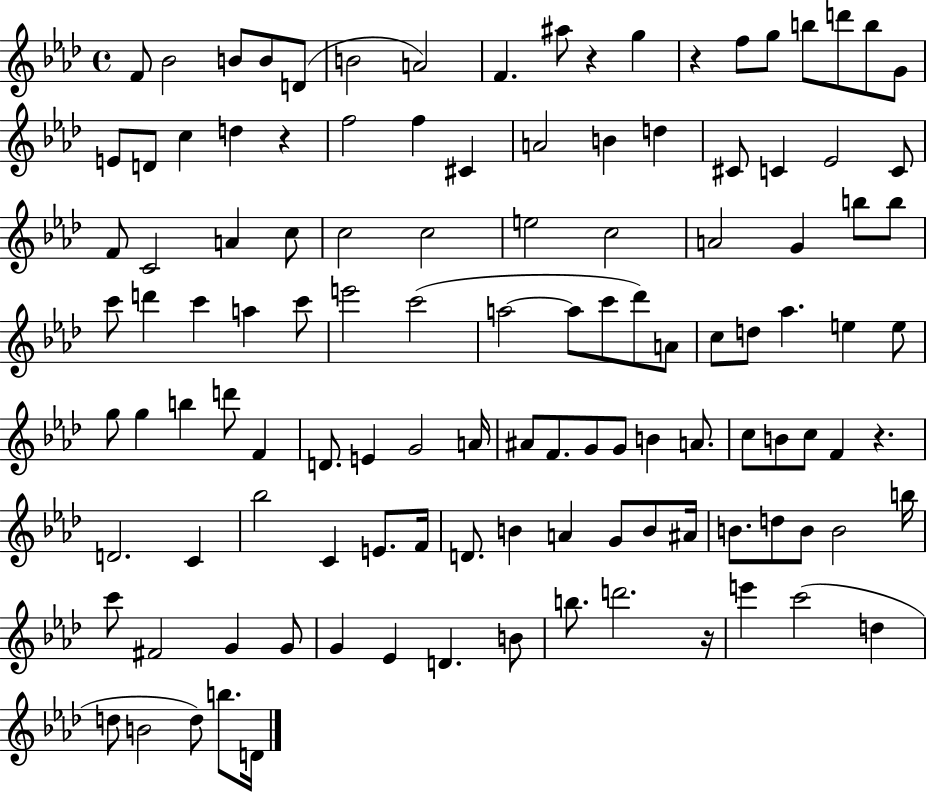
X:1
T:
M:C
L:1/8
K:Ab
F B4 =B =B (=D | =B4 =A4) | F3 ^a z2 g2 | z2 f g =b =d' =b G |
=E =D c2 =d2 z2 | f4 f2 ^C2 | =A4 =B2 =d2 | ^C =C2 E4 =C |
F C4 =A2 c | c4 c4 | =e4 c4 | =A4 G2 =b =b |
c' =d'2 c'2 =a2 c' | =e'4 (c'4 | =a4- =a c' d') =A | c =d a3 =e2 =e |
g g2 =b2 =d' F2 | =D3/2 =E2 G4 =A/2 | ^A F3/2 G G =B2 =A3/2 | c =B c F2 z3 |
=D6 C2 | b4 C2 =E3/2 F/2 | =D3/2 =B2 =A2 G =B ^A/2 | =B3/2 =d =B =B4 =b/2 |
c' ^F4 G2 G | G2 E2 =D3 =B | =b3/2 =d'6 z/2 | =e'2 (c'4 =d2 |
=d =B4 =d) =b3/2 =D/2 |]